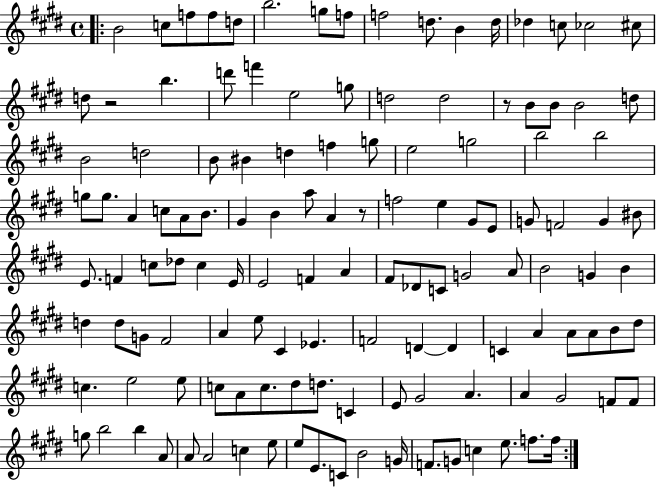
{
  \clef treble
  \time 4/4
  \defaultTimeSignature
  \key e \major
  \repeat volta 2 { \bar ".|:" b'2 c''8 f''8 f''8 d''8 | b''2. g''8 f''8 | f''2 d''8. b'4 d''16 | des''4 c''8 ces''2 cis''8 | \break d''8 r2 b''4. | d'''8 f'''4 e''2 g''8 | d''2 d''2 | r8 b'8 b'8 b'2 d''8 | \break b'2 d''2 | b'8 bis'4 d''4 f''4 g''8 | e''2 g''2 | b''2 b''2 | \break g''8 g''8. a'4 c''8 a'8 b'8. | gis'4 b'4 a''8 a'4 r8 | f''2 e''4 gis'8 e'8 | g'8 f'2 g'4 bis'8 | \break e'8. f'4 c''8 des''8 c''4 e'16 | e'2 f'4 a'4 | fis'8 des'8 c'8 g'2 a'8 | b'2 g'4 b'4 | \break d''4 d''8 g'8 fis'2 | a'4 e''8 cis'4 ees'4. | f'2 d'4~ d'4 | c'4 a'4 a'8 a'8 b'8 dis''8 | \break c''4. e''2 e''8 | c''8 a'8 c''8. dis''8 d''8. c'4 | e'8 gis'2 a'4. | a'4 gis'2 f'8 f'8 | \break g''8 b''2 b''4 a'8 | a'8 a'2 c''4 e''8 | e''8 e'8. c'8 b'2 g'16 | f'8. g'8 c''4 e''8. f''8. f''16 | \break }
}